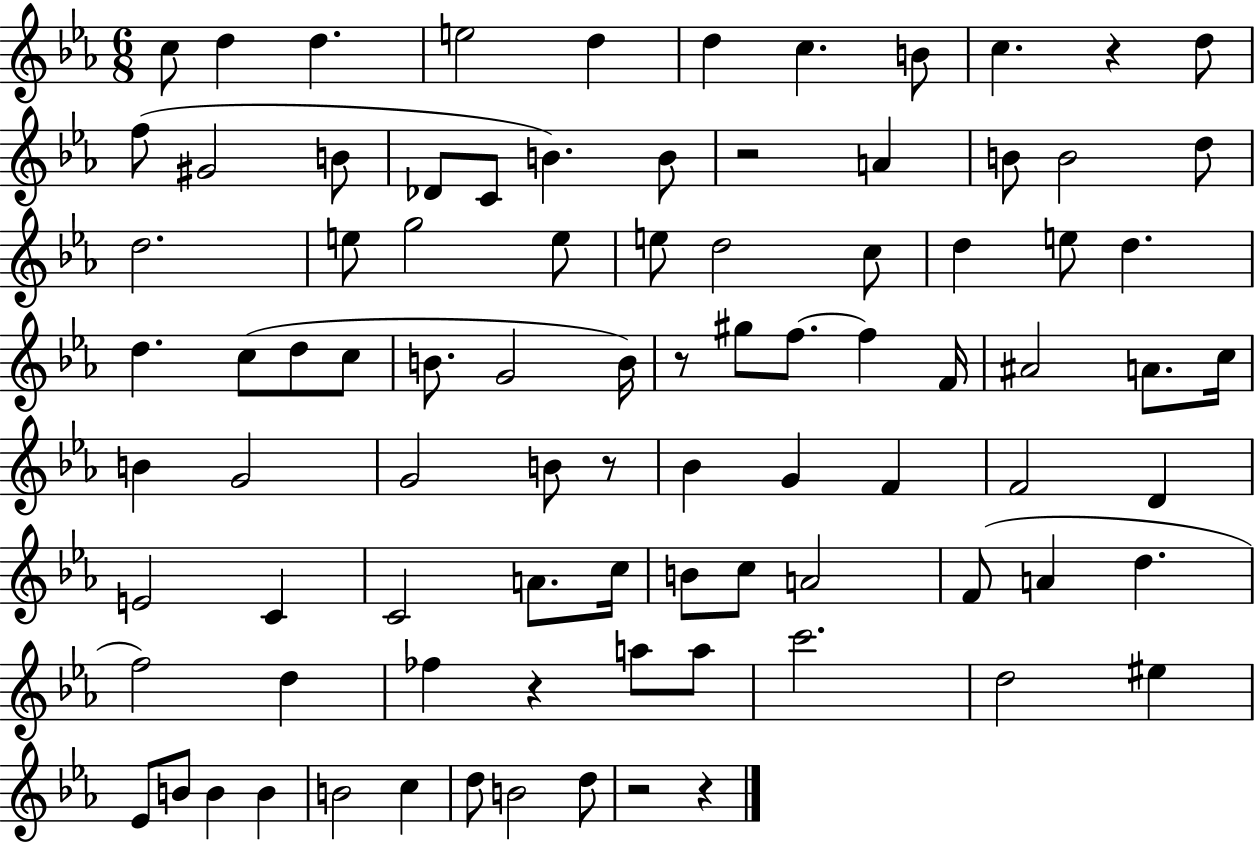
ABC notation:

X:1
T:
M:6/8
L:1/8
K:Eb
c d2 d3 | =e4 d2 | d2 c3 =B | c3 z2 d |
(f ^G4 =B | _D C =B3) =B | z4 =A2 | =B =B4 d |
d6 | =e g4 =e | =e d4 c | d2 =e d3 |
d3 (c d c | =B3/2 G4 =B/2) | z ^g f3/2- f2 F/2 | ^A4 =A3/2 c/2 |
=B2 G4 | G4 =B z | B2 G2 F2 | F4 D2 |
=E4 C2 | C4 =A3/2 c/2 | =B c =A4 | (F =A2 d3 |
f4) d2 | _f2 z2 =a =a | c'6 | d4 ^e2 |
E =B =B2 =B2 | =B4 c2 | d =B4 d | z4 z2 |]